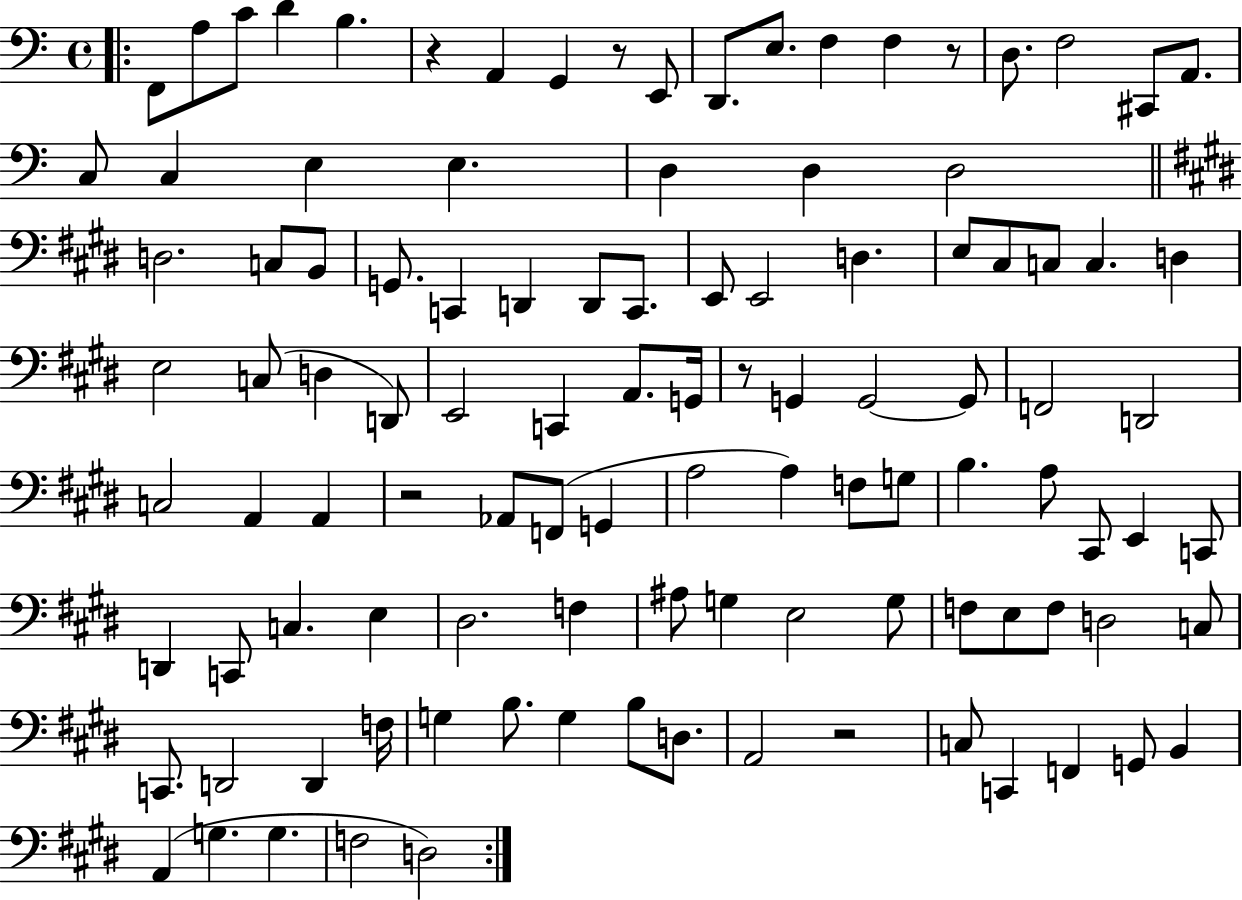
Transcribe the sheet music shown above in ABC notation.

X:1
T:
M:C
L:1/8
K:C clef=bass
|: F,, A, C D2 B,3 | z2 A,,2 G,,2 z E,, | D,,3/2 E,3/2 F,2 F,2 z | D,3/2 F,4 ^C,, A,,3/2 |
C, C,2 E,2 E,3 | D,2 D,2 D,4 ||
K:E clef=bass
=D,6 =C, B,, | =G,,3/2 =C,,2 =D,,2 =D,, =C,,3/2 | E,, E,,4 =D,3 | E, C, =C, =C,3 =D,2 |
E,4 (=C, =D,2 =D,,) | E,,4 =C,,2 A,,3/2 =G,,/2 | z =G,,2 =G,,4- =G,, | =F,,4 =D,,4 |
=C,4 A,,2 A,,2 | z4 _A,, (=F,, =G,,2 | A,4 A,2) =F, =G, | B,3 A, C,, E,,2 =C,, |
=D,,2 =C,, =C,3 E,2 | D,6 =F,2 | ^A, =G,2 E,4 =G, | =F, E, =F, =D,4 =C, |
=C,,3/2 =D,,4 =D,,2 =F,/2 | =G,2 B,3/2 =G,2 B, =D,3/2 | A,,4 z4 | =C, =C,,2 =F,,2 =G,, B,,2 |
(A,,2 =G,3 =G,3 | =F,4 =D,4) :|